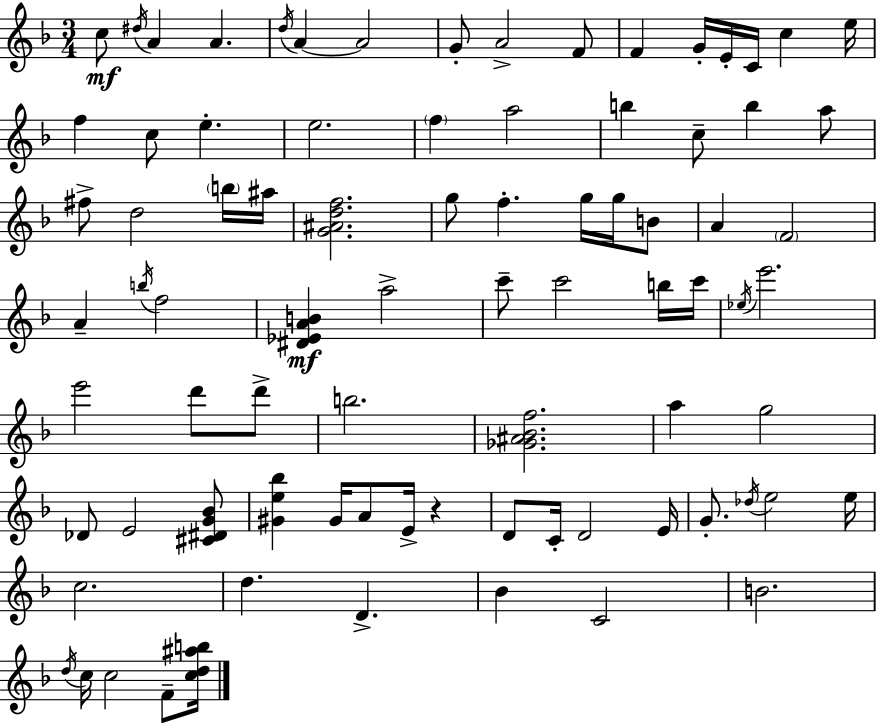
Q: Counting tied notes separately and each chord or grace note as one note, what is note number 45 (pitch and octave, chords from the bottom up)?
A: C6